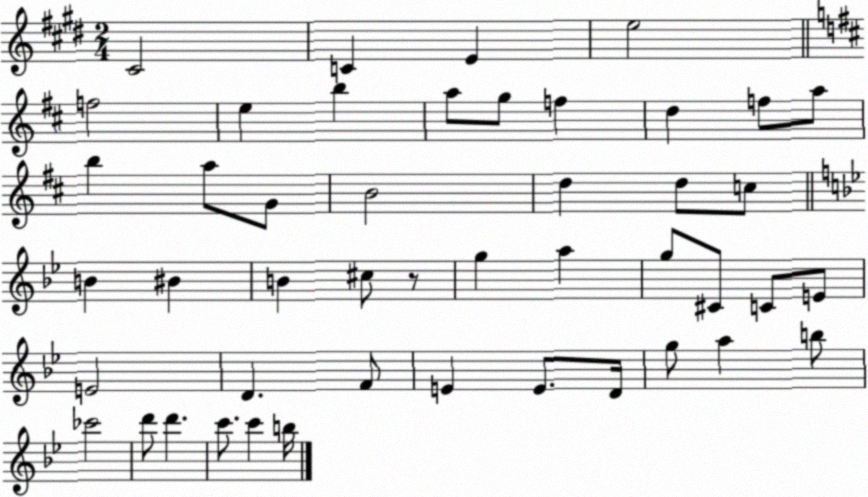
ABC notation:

X:1
T:
M:2/4
L:1/8
K:E
C4 | =C2 E2 | e4 ||
K:D
=f4 | e2 b2 | a g =f2 | d2 =f a |
b2 a G | B4 | d2 d =c ||
K:Gm
=B2 ^B2 | =B2 ^c z | g2 a2 | g ^C =C =E |
=E4 | D3 F | =E2 =E3/2 D/2 | g a2 =b |
_c'4 | d' d'3 | c'3/2 c'2 =b/2 |]